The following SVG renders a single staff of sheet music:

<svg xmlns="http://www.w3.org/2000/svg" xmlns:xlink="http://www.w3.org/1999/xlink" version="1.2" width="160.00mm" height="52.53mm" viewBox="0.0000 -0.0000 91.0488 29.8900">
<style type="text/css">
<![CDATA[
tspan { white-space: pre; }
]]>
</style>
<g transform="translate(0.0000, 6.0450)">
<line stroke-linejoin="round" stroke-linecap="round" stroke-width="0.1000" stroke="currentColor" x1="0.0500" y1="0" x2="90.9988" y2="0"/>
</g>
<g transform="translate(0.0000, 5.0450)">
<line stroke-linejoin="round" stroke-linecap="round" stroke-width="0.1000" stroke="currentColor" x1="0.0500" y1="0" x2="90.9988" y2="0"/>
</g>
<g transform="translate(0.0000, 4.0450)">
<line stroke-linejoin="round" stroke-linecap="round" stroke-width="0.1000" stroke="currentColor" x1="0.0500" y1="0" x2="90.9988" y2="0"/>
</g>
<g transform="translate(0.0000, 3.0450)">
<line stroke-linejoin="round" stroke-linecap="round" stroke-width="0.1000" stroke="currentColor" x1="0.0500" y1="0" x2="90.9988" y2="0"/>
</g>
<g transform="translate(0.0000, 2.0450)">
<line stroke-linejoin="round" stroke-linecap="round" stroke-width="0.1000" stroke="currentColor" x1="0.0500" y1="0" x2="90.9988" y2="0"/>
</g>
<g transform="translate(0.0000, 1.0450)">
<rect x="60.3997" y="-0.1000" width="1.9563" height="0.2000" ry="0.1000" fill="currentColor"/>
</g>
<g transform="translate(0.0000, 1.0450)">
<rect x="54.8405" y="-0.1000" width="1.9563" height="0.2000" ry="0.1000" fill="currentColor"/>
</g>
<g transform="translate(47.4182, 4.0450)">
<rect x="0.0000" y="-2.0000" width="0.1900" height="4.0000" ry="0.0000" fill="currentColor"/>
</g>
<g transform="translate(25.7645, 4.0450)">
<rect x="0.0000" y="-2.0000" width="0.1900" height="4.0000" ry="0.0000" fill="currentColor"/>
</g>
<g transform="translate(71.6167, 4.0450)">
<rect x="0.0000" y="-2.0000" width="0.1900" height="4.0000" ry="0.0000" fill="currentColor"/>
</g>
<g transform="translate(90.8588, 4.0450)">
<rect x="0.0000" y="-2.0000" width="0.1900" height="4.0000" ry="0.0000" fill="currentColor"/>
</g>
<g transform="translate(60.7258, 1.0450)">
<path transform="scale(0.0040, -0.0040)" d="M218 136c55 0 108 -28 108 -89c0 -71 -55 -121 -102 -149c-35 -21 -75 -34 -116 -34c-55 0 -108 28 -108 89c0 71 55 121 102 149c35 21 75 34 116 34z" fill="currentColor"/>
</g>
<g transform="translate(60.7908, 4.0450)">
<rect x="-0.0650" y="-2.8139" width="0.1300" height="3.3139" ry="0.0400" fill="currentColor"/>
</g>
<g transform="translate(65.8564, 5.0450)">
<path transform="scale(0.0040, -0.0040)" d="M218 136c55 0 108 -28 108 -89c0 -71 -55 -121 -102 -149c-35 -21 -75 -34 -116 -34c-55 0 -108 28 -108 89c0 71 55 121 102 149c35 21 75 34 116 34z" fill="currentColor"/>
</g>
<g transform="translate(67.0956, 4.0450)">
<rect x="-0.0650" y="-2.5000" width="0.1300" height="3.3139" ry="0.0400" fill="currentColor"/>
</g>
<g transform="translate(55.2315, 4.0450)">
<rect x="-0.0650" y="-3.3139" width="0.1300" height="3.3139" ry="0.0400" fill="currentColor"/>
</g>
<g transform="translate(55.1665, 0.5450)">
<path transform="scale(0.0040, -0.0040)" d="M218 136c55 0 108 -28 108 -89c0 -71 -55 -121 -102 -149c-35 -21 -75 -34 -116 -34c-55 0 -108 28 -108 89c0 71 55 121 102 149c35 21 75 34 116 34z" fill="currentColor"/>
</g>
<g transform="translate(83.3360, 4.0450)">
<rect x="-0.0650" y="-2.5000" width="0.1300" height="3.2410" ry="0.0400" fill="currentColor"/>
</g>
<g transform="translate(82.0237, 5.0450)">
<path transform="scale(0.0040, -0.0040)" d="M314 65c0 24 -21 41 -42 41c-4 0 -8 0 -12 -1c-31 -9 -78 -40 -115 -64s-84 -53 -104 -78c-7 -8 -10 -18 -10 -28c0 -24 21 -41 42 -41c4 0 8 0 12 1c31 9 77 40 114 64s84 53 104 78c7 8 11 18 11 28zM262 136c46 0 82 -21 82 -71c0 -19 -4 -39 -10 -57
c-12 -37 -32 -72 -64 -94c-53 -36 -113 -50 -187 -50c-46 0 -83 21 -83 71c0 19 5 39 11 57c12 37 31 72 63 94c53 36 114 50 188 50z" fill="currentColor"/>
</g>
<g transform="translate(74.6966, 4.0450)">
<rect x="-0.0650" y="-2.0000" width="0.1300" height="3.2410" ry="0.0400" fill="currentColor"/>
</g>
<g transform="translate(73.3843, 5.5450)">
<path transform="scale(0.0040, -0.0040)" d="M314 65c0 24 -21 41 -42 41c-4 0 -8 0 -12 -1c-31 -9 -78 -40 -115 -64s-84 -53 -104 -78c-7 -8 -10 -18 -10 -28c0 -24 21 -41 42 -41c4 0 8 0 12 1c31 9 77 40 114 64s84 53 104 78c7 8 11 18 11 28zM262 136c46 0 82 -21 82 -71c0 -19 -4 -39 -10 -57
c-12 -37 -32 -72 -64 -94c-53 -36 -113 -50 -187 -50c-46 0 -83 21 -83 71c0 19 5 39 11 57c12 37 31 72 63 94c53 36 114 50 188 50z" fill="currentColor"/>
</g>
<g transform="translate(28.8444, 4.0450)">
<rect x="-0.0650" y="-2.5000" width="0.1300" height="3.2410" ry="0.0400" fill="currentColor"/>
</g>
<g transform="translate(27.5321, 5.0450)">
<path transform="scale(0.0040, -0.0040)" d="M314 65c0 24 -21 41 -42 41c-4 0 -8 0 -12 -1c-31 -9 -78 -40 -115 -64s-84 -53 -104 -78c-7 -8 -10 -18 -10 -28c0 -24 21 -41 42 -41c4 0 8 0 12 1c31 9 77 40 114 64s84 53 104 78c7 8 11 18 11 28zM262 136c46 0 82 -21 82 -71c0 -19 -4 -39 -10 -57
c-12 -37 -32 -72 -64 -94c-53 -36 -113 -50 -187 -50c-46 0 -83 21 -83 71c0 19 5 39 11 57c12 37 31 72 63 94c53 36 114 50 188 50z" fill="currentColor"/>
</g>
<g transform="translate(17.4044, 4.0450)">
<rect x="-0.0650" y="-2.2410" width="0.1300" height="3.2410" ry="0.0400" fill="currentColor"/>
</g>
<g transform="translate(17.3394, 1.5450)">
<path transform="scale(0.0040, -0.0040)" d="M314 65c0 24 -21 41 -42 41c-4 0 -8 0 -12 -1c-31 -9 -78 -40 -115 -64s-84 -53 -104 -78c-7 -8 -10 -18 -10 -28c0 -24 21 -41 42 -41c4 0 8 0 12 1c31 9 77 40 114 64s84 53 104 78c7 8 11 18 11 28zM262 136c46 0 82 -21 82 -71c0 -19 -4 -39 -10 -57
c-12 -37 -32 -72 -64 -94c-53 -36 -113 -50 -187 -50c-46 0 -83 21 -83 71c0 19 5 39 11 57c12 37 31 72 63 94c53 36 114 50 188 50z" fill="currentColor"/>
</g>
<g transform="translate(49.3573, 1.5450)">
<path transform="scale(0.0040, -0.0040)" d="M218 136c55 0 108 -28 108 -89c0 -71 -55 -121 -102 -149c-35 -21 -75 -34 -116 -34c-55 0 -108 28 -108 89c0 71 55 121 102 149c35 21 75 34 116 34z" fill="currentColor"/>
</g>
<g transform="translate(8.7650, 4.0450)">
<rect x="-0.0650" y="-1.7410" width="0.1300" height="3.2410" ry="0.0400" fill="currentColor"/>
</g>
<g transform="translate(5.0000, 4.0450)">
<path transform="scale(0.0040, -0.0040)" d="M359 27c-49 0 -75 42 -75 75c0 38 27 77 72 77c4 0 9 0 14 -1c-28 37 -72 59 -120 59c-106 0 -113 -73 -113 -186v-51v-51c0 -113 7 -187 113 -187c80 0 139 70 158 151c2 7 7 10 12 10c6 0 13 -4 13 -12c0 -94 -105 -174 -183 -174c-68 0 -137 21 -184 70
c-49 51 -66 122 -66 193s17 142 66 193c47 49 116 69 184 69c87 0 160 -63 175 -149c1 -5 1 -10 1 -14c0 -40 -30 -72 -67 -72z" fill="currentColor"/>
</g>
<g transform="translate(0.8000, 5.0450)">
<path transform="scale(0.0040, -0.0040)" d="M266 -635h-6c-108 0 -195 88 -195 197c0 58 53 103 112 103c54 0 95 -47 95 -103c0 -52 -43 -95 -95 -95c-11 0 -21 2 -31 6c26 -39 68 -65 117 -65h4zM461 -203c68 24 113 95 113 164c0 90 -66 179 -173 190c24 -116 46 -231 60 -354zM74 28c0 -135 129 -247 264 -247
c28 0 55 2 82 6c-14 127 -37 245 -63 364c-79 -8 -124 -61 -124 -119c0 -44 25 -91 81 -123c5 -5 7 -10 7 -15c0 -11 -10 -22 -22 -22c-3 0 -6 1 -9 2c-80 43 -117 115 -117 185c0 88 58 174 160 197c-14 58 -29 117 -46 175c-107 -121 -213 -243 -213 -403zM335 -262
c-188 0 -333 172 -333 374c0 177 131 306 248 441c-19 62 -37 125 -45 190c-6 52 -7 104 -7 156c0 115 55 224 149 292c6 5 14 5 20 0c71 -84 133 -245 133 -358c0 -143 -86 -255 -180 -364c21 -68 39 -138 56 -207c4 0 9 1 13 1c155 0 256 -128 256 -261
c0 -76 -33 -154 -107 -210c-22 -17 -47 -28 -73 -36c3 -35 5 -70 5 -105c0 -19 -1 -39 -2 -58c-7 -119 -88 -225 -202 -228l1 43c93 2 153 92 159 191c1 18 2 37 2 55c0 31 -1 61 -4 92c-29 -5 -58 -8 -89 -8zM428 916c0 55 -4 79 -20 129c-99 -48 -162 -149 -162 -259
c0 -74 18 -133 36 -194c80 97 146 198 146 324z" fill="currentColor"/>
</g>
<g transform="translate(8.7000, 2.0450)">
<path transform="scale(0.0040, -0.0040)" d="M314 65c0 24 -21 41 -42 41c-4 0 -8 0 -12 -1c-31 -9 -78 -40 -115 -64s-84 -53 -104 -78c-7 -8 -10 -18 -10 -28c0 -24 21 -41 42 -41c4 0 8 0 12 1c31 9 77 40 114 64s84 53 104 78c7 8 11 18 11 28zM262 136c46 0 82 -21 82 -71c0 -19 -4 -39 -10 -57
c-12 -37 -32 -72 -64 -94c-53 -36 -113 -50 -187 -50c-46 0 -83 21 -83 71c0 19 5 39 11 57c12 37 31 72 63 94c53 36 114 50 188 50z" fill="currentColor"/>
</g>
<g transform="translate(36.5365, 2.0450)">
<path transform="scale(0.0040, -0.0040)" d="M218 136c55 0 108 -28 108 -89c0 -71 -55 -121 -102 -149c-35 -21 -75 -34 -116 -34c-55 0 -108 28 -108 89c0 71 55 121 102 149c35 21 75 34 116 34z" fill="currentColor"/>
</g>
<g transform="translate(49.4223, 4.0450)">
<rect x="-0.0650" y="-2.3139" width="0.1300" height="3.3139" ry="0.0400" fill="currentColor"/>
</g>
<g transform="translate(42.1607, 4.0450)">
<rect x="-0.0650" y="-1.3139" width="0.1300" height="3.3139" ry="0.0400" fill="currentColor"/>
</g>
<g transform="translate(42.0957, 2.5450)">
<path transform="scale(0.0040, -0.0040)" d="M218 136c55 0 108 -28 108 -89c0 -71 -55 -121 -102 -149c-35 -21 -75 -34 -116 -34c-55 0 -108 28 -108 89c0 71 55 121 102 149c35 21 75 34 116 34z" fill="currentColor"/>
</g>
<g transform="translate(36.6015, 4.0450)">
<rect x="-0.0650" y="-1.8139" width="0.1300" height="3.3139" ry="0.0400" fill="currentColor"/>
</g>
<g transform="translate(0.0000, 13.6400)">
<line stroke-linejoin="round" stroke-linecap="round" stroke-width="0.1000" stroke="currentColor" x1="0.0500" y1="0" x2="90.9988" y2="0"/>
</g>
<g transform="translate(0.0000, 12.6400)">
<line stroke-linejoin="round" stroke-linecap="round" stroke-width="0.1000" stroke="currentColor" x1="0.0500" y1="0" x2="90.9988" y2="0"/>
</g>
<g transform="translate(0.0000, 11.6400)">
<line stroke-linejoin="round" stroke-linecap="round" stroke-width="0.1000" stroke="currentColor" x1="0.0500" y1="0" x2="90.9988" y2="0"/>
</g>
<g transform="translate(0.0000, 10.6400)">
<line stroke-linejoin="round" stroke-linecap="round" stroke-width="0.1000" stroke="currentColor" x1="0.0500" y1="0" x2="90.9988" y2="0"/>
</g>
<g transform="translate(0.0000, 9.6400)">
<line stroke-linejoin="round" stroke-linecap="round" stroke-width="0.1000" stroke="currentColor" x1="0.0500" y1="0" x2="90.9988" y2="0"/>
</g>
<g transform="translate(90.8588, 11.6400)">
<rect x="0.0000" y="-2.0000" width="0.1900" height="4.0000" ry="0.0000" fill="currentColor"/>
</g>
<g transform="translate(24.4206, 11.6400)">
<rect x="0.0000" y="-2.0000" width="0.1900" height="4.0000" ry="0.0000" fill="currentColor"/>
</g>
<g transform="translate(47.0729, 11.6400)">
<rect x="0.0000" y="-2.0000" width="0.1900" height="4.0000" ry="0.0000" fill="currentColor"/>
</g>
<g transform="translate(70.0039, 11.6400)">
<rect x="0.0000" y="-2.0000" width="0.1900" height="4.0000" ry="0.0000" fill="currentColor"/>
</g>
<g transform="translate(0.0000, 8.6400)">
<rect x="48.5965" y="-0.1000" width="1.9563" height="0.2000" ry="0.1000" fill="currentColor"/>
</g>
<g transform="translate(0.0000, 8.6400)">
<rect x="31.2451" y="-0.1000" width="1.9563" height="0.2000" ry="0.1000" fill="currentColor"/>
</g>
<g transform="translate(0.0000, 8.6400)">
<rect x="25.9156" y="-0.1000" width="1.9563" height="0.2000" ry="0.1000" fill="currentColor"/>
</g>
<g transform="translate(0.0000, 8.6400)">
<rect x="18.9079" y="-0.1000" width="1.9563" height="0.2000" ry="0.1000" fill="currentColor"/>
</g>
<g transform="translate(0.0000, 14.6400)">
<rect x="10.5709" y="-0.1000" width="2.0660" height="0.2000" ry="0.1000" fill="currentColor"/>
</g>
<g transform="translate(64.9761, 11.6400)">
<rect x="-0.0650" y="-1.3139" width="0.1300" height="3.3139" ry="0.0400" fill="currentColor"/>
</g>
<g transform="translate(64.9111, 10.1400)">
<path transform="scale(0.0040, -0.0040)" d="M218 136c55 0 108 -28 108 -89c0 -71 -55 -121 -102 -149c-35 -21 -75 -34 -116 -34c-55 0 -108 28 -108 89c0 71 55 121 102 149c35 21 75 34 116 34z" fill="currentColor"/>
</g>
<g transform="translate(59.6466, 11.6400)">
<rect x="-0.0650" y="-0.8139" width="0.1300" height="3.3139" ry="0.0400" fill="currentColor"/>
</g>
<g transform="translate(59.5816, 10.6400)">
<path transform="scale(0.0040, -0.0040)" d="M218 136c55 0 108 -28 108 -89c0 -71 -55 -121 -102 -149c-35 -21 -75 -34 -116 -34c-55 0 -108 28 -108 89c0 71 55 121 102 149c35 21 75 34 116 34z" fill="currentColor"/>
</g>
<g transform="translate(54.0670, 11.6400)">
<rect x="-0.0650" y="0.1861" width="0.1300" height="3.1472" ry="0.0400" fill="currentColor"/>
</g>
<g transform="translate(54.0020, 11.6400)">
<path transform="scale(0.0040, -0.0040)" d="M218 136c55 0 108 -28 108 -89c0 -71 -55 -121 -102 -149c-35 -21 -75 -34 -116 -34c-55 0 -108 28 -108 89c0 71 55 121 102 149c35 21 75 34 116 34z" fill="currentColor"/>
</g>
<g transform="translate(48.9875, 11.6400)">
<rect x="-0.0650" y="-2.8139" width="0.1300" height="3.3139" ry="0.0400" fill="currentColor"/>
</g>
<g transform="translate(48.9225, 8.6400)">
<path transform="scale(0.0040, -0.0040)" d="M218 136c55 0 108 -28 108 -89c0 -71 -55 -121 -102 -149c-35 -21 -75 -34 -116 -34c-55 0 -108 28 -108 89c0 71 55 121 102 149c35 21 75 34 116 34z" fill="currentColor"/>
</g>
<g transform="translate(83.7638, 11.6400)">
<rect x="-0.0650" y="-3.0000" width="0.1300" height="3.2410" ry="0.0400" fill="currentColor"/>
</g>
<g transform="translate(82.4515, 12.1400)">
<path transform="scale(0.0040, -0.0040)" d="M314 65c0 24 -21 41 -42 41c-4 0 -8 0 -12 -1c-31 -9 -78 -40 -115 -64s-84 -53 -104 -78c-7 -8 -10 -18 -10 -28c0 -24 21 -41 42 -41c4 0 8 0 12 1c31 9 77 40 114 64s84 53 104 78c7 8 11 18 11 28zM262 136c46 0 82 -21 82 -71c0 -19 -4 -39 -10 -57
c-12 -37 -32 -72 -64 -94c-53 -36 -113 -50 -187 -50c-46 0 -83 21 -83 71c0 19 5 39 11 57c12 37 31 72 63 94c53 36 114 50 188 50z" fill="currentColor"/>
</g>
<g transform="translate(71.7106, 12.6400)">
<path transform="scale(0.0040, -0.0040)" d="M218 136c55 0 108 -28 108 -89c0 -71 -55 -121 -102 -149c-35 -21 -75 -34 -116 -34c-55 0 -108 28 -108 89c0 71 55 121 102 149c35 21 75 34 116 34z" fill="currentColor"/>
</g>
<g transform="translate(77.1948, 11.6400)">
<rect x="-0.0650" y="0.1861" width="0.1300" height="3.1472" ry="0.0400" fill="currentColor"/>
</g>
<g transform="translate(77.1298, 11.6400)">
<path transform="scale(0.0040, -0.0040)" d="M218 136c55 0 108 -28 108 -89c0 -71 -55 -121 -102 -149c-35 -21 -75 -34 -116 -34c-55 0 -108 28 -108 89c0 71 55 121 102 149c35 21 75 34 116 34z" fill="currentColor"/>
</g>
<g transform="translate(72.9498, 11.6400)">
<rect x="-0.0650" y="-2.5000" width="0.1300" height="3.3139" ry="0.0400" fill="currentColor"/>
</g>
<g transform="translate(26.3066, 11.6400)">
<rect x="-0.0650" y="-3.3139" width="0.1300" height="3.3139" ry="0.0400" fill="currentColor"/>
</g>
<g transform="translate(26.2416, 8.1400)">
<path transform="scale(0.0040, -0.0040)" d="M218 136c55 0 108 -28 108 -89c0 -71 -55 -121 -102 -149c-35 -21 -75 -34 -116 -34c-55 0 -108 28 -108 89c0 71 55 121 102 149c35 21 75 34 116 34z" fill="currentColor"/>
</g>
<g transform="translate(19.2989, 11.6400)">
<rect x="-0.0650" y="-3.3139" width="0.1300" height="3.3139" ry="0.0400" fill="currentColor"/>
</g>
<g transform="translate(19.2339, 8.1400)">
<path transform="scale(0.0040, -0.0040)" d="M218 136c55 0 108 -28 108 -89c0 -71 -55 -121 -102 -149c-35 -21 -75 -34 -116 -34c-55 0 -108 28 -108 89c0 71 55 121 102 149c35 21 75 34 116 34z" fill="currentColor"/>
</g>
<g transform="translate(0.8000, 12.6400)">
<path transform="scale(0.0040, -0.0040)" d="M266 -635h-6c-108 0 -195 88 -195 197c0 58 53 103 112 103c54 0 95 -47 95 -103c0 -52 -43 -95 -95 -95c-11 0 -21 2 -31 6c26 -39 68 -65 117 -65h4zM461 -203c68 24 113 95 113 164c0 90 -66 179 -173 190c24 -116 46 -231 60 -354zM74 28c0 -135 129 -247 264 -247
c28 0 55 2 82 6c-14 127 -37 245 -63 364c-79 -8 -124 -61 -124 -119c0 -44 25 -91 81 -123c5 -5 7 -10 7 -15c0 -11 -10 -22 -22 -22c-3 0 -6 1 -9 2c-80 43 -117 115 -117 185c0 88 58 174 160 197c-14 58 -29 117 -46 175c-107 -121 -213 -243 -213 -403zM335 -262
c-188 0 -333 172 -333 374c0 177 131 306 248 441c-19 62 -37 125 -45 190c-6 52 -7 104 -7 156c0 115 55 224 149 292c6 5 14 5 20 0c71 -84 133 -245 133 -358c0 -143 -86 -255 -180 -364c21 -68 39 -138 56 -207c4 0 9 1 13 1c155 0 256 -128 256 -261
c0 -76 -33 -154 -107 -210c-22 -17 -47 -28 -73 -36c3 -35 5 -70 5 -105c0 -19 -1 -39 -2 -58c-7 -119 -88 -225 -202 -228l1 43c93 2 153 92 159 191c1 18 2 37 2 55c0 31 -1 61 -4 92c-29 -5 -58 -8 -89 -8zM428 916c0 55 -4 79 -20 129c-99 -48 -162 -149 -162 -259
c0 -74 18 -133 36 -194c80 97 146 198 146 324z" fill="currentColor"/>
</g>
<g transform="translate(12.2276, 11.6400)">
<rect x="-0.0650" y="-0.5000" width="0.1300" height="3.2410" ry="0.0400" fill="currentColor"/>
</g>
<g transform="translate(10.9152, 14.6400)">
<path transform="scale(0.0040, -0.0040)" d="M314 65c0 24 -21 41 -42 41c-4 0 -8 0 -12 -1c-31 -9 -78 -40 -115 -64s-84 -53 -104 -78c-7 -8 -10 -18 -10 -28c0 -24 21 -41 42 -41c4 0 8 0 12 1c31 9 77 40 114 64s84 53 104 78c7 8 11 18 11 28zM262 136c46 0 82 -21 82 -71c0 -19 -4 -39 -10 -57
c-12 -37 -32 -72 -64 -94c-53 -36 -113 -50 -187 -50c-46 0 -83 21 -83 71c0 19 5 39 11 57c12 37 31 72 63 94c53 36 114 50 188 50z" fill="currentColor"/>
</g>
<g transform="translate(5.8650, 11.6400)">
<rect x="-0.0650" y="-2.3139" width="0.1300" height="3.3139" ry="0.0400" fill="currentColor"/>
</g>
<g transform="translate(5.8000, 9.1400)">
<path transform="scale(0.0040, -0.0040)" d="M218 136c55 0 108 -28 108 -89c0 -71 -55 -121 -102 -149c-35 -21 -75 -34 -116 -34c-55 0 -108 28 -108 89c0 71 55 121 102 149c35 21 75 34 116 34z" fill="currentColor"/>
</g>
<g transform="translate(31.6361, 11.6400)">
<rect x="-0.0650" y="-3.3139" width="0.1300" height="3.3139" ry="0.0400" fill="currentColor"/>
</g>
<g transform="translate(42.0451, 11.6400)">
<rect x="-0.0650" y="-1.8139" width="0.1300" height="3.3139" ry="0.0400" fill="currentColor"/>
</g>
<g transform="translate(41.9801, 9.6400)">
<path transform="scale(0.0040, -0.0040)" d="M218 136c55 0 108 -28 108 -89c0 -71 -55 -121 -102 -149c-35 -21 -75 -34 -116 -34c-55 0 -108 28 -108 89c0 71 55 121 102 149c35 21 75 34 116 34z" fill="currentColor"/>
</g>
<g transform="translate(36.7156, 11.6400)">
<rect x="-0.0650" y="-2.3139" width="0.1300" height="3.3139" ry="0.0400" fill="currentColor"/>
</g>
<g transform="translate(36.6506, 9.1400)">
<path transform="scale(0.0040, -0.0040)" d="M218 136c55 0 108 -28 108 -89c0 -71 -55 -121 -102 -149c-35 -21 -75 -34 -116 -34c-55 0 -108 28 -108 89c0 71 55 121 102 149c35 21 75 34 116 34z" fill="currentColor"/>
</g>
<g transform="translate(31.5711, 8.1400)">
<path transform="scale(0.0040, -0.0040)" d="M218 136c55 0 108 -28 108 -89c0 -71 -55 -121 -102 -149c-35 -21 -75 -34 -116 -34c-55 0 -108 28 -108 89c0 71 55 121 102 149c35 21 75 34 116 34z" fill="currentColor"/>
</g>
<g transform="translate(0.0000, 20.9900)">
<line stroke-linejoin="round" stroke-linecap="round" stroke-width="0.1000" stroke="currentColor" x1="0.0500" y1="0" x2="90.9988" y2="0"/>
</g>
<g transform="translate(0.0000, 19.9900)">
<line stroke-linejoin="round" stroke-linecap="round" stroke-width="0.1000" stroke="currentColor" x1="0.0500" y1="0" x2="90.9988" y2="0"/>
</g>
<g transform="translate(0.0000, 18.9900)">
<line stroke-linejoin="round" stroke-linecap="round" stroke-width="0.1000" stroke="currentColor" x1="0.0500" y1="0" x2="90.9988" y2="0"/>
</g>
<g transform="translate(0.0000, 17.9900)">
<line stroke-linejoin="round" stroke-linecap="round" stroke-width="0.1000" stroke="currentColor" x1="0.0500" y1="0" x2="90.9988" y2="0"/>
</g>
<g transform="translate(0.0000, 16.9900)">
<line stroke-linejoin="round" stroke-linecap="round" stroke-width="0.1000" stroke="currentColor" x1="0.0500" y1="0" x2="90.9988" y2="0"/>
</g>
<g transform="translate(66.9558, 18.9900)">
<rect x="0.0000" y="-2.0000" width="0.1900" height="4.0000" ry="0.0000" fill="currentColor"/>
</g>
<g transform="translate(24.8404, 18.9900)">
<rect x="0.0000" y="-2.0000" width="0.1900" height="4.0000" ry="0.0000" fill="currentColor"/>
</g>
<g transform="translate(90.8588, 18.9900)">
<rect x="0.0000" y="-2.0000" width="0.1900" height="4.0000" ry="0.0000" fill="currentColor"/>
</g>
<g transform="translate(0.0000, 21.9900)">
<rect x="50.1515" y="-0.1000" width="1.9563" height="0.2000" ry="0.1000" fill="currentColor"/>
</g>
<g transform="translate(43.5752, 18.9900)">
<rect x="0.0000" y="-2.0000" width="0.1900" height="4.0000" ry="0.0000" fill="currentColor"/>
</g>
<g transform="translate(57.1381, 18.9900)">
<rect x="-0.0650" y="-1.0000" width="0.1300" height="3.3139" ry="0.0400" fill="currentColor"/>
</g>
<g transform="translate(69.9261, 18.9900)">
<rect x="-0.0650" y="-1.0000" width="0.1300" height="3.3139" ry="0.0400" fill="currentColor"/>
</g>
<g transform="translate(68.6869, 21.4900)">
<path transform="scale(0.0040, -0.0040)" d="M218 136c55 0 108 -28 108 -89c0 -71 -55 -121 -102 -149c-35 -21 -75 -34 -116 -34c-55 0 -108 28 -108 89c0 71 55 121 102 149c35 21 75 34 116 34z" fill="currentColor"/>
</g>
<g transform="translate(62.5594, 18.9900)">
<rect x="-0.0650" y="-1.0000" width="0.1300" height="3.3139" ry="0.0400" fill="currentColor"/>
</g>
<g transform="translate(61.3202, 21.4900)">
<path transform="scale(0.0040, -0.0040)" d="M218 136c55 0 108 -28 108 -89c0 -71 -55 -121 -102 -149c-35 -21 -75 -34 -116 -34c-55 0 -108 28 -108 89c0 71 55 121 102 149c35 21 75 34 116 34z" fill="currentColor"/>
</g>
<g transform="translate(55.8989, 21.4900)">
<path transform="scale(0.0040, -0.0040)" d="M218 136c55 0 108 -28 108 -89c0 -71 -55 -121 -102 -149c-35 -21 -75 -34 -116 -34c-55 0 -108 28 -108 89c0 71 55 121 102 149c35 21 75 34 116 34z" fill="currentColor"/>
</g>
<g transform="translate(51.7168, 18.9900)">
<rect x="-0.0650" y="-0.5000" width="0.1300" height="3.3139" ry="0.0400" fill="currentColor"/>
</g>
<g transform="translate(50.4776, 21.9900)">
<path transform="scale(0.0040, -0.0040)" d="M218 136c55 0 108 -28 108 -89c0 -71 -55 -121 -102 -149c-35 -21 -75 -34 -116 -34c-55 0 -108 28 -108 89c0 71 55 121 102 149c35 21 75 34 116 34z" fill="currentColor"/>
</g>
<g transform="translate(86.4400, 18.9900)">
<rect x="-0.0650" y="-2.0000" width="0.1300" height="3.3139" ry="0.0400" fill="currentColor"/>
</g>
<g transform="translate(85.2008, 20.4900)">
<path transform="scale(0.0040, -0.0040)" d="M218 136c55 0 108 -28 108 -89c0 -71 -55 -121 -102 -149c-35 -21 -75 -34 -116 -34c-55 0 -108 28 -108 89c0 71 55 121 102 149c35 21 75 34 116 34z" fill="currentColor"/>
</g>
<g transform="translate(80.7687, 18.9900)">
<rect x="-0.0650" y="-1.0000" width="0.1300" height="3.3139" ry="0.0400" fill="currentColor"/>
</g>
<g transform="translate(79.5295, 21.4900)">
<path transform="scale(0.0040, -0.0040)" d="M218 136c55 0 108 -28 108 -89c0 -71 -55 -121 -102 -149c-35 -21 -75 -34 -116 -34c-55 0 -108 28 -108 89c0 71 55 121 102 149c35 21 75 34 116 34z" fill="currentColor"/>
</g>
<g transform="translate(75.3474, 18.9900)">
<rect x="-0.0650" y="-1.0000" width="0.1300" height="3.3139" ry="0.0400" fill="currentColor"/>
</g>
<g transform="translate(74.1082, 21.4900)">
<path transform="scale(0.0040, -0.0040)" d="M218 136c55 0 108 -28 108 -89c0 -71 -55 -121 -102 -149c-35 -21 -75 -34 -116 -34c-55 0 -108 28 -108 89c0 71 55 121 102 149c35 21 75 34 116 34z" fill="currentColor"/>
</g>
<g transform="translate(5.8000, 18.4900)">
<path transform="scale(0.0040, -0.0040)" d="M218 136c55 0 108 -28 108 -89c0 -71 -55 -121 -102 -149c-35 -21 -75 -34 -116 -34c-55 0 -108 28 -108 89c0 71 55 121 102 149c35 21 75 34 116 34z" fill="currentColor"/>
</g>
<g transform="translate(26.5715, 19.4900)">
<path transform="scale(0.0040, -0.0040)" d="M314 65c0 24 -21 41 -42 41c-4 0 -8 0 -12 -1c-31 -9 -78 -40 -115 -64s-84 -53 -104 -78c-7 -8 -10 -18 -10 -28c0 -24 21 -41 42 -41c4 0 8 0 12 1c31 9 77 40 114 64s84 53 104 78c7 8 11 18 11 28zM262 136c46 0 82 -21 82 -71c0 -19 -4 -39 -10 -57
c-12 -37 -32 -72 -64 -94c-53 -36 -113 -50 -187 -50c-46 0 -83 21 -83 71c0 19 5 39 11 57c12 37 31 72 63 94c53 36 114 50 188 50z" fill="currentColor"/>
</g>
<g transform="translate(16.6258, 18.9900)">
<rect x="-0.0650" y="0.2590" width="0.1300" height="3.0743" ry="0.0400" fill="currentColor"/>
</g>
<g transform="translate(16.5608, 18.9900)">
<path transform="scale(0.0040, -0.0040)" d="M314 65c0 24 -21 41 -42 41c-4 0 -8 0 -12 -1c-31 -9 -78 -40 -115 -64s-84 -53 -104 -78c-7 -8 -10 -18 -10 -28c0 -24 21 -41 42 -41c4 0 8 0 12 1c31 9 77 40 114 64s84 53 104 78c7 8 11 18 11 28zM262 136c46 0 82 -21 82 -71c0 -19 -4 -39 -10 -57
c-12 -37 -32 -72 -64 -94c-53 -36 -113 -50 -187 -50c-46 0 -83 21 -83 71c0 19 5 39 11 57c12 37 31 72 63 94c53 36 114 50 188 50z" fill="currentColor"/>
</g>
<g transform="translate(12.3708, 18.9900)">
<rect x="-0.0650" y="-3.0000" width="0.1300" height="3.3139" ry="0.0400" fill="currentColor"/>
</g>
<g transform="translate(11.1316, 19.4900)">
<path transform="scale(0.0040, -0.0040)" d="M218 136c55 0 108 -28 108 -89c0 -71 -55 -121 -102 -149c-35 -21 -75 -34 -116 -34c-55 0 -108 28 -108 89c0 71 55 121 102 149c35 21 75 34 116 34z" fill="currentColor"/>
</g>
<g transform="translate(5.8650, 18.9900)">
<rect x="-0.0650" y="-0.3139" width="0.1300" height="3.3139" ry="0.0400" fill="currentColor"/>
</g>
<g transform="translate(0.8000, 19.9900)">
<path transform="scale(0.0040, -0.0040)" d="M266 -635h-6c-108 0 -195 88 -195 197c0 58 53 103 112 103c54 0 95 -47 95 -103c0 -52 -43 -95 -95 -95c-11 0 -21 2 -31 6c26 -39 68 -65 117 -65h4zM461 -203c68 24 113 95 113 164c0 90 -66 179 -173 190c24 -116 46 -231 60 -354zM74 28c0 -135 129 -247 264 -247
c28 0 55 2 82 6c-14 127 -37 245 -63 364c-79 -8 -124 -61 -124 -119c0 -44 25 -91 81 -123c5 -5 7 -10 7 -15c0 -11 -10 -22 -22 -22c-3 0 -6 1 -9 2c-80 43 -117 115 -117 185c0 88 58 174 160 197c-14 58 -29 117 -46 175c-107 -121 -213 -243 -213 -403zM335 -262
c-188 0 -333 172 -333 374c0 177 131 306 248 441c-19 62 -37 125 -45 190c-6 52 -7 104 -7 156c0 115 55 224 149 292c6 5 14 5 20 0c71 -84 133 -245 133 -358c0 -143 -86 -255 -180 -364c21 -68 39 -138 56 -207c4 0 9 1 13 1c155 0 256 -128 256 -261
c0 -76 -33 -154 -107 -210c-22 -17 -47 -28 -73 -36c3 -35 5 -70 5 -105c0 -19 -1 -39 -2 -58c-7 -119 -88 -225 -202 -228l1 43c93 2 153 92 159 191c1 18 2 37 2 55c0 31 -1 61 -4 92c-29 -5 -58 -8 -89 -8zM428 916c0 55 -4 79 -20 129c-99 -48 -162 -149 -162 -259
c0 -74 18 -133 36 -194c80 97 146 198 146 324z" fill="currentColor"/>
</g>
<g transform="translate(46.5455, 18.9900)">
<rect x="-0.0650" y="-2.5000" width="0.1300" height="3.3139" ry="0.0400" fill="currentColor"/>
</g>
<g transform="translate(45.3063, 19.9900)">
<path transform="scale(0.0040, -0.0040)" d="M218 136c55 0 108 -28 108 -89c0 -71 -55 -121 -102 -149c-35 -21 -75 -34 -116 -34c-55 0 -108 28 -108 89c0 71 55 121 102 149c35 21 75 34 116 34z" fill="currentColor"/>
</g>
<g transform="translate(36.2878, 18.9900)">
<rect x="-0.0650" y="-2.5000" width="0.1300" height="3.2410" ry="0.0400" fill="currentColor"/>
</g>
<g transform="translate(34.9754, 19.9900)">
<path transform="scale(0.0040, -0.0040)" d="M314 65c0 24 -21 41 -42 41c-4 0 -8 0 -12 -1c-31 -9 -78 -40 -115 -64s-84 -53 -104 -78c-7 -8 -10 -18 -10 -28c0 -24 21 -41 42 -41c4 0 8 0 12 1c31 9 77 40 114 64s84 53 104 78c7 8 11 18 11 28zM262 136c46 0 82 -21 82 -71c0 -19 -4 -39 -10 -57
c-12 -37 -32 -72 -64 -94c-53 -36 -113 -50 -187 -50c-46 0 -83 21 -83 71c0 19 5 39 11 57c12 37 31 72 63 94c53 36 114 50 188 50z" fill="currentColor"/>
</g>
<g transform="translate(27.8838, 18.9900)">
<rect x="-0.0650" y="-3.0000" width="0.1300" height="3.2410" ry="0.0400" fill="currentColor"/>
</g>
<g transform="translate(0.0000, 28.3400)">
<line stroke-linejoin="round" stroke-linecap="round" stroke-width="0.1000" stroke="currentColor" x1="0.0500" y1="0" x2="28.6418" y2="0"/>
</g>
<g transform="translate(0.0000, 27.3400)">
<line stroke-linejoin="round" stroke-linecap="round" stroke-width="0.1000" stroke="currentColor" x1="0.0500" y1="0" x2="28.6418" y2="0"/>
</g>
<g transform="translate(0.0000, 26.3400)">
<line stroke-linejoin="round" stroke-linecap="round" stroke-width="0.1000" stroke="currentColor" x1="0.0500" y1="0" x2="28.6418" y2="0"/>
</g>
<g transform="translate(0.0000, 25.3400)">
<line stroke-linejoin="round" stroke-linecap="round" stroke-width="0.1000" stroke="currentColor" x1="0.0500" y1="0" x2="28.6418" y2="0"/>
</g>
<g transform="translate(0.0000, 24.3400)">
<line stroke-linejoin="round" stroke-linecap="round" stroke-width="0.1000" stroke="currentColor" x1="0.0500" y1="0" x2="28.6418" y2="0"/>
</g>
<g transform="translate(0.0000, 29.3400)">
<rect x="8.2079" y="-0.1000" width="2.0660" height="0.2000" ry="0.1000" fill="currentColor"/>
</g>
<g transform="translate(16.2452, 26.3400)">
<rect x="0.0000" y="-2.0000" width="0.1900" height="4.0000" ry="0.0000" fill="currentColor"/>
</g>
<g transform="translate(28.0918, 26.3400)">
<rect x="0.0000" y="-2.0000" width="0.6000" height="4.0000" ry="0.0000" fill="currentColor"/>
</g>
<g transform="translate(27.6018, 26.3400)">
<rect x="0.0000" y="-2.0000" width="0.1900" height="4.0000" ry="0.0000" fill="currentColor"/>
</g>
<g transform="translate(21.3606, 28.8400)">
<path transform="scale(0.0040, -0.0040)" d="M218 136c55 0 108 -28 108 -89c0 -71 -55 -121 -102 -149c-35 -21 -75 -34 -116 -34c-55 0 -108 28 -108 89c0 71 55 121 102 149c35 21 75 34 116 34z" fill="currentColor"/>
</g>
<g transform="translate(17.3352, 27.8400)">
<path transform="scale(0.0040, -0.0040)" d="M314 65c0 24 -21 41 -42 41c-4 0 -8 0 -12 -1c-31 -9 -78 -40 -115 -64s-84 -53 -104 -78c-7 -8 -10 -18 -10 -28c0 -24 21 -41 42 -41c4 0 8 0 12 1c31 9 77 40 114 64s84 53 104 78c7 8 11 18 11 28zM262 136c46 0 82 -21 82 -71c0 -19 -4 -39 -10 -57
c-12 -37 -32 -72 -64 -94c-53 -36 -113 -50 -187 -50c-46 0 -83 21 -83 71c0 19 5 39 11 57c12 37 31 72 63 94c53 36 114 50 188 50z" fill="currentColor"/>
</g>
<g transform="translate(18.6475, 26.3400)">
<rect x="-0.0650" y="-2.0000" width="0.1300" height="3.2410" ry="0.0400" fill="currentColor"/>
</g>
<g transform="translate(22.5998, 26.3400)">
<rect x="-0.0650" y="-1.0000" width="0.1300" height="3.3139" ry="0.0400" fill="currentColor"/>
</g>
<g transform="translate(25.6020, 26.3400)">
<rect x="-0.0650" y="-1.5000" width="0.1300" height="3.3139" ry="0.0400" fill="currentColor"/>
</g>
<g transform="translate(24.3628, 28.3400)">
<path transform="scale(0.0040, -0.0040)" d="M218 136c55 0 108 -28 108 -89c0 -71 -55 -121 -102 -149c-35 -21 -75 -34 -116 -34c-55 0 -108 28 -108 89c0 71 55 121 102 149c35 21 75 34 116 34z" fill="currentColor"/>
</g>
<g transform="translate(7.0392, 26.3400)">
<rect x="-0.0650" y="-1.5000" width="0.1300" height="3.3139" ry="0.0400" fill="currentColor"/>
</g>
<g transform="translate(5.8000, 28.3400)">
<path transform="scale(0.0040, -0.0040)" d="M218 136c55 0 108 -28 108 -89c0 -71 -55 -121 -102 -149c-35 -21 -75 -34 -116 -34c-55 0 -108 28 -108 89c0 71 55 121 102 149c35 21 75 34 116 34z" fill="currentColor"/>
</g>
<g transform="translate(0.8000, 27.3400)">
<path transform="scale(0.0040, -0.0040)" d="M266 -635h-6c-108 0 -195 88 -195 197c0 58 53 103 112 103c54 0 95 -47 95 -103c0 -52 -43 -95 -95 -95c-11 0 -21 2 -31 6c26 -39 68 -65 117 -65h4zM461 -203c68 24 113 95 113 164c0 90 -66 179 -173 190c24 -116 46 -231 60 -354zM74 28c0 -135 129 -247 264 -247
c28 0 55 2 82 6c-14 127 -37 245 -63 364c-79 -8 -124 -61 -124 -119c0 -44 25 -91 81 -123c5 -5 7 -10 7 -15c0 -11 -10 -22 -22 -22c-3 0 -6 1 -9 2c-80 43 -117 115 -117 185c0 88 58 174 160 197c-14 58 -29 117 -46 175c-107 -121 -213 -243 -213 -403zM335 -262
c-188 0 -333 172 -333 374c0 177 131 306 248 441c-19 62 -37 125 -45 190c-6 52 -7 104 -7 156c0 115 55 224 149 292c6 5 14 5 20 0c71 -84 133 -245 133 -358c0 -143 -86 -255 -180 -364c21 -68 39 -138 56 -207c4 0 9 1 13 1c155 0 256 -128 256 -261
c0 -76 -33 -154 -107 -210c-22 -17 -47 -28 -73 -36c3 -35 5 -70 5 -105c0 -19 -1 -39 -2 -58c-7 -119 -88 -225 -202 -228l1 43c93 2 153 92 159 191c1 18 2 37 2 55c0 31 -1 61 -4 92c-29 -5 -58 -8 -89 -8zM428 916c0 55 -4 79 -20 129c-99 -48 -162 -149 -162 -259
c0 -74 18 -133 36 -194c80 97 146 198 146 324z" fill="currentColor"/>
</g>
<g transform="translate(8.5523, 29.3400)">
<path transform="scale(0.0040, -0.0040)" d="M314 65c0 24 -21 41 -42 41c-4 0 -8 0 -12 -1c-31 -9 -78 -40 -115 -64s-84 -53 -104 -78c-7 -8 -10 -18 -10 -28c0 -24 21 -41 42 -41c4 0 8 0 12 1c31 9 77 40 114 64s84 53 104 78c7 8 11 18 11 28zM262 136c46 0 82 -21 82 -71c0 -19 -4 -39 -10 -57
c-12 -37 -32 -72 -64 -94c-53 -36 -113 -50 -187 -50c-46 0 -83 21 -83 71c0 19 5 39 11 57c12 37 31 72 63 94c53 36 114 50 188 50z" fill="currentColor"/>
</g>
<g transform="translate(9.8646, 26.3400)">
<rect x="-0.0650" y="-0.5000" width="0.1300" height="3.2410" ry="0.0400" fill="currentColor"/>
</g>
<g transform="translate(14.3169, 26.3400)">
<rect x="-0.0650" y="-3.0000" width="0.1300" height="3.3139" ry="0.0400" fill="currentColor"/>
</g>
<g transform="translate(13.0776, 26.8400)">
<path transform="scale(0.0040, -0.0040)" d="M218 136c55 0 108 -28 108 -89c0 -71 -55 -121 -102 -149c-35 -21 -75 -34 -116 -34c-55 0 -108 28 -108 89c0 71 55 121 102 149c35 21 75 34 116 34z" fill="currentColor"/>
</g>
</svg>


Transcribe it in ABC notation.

X:1
T:
M:C
L:1/8
K:C
f4 g4 | G4 f2 e2 | g2 b2 a2 G2 | F4 G4 |
g2 C4 b2 | b2 b2 g2 f2 | a2 B2 d2 e2 | G2 B2 A4 |
c2 A2 B4 | A4 G4 | G2 C2 D2 D2 | D2 D2 D2 F2 |
E2 C4 A2 | F4 D2 E2 |]